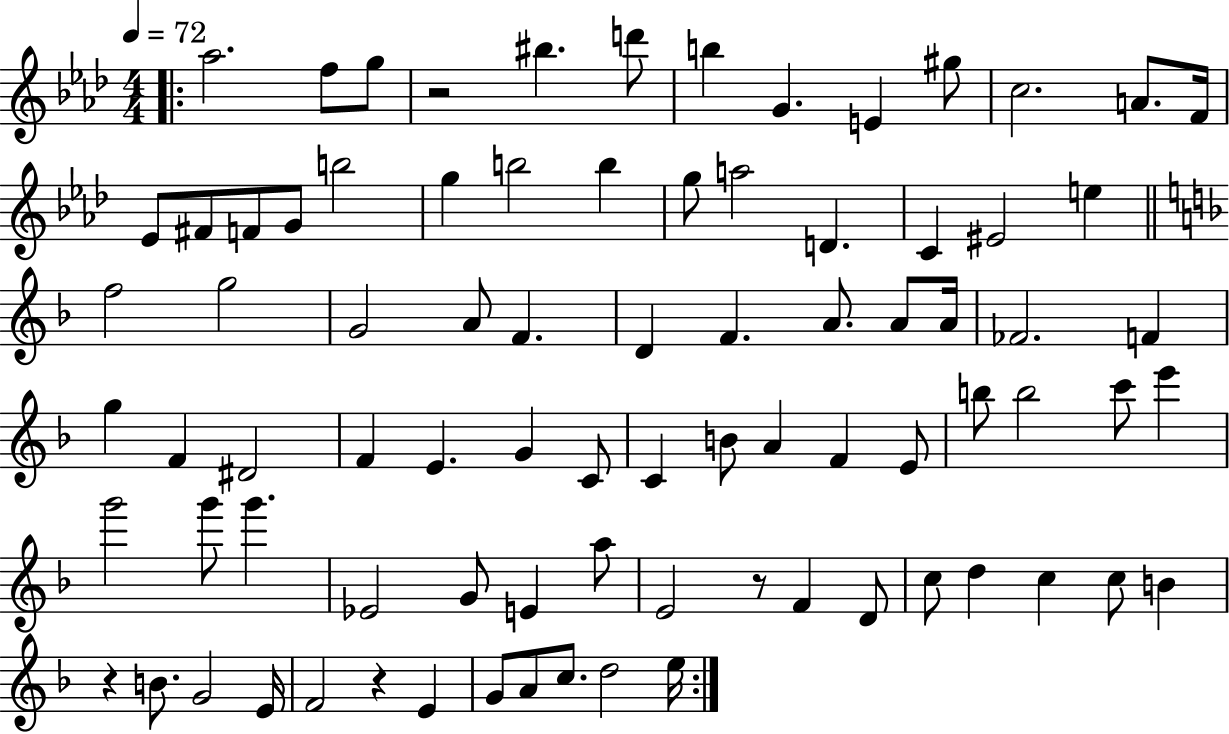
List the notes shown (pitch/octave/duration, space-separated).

Ab5/h. F5/e G5/e R/h B#5/q. D6/e B5/q G4/q. E4/q G#5/e C5/h. A4/e. F4/s Eb4/e F#4/e F4/e G4/e B5/h G5/q B5/h B5/q G5/e A5/h D4/q. C4/q E#4/h E5/q F5/h G5/h G4/h A4/e F4/q. D4/q F4/q. A4/e. A4/e A4/s Fb4/h. F4/q G5/q F4/q D#4/h F4/q E4/q. G4/q C4/e C4/q B4/e A4/q F4/q E4/e B5/e B5/h C6/e E6/q G6/h G6/e G6/q. Eb4/h G4/e E4/q A5/e E4/h R/e F4/q D4/e C5/e D5/q C5/q C5/e B4/q R/q B4/e. G4/h E4/s F4/h R/q E4/q G4/e A4/e C5/e. D5/h E5/s